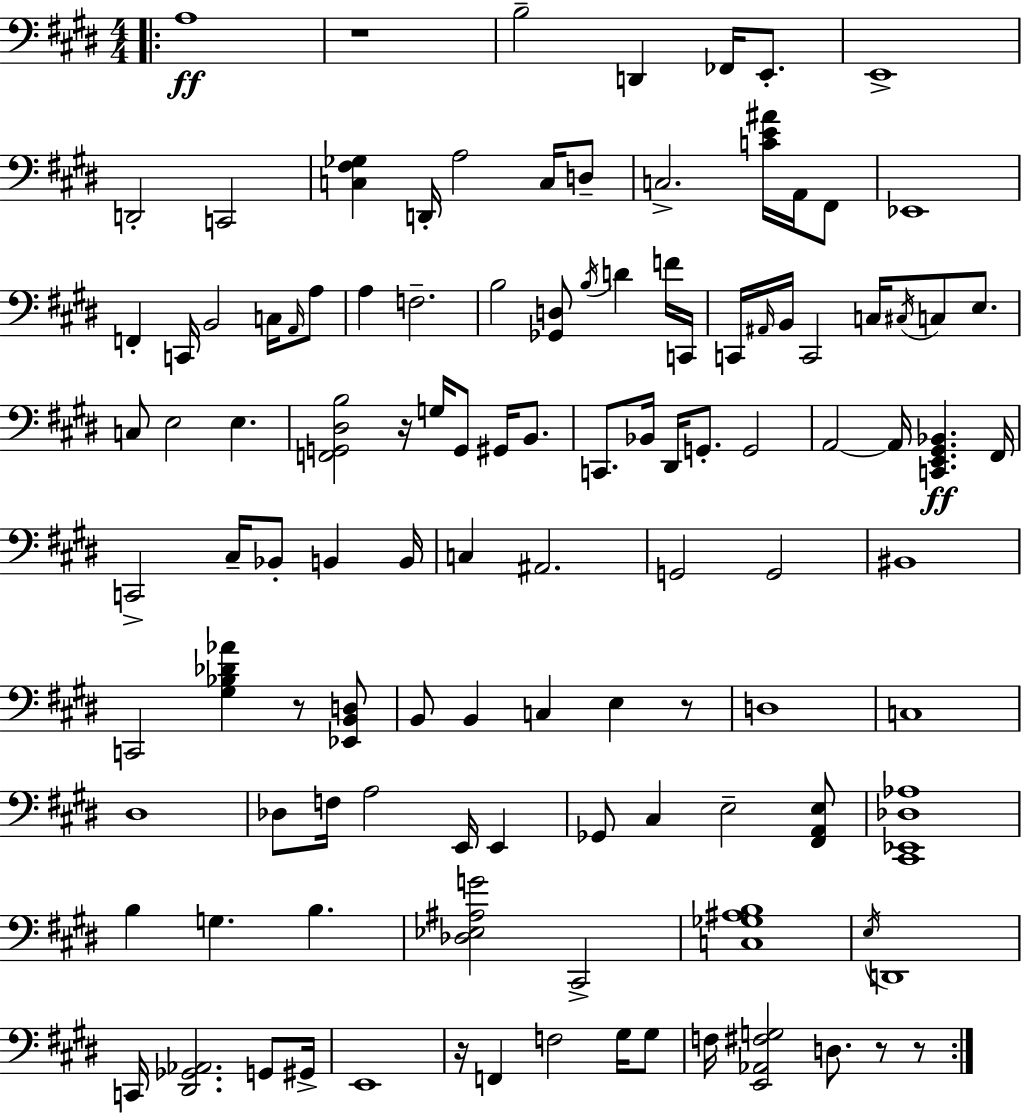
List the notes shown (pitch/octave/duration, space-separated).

A3/w R/w B3/h D2/q Fb2/s E2/e. E2/w D2/h C2/h [C3,F#3,Gb3]/q D2/s A3/h C3/s D3/e C3/h. [C4,E4,A#4]/s A2/s F#2/e Eb2/w F2/q C2/s B2/h C3/s {A2/s} A3/e A3/q F3/h. B3/h [Gb2,D3]/e {B3/s} D4/q F4/s C2/s C2/s {A#2/s} B2/s C2/h C3/s {C#3/s} C3/e E3/e. C3/e E3/h E3/q. [F2,G2,D#3,B3]/h R/s G3/s G2/e G#2/s B2/e. C2/e. Bb2/s D#2/s G2/e. G2/h A2/h A2/s [C2,E2,G#2,Bb2]/q. F#2/s C2/h C#3/s Bb2/e B2/q B2/s C3/q A#2/h. G2/h G2/h B#2/w C2/h [G#3,Bb3,Db4,Ab4]/q R/e [Eb2,B2,D3]/e B2/e B2/q C3/q E3/q R/e D3/w C3/w D#3/w Db3/e F3/s A3/h E2/s E2/q Gb2/e C#3/q E3/h [F#2,A2,E3]/e [C#2,Eb2,Db3,Ab3]/w B3/q G3/q. B3/q. [Db3,Eb3,A#3,G4]/h C#2/h [C3,Gb3,A#3,B3]/w {E3/s} D2/w C2/s [D#2,Gb2,Ab2]/h. G2/e G#2/s E2/w R/s F2/q F3/h G#3/s G#3/e F3/s [E2,Ab2,F#3,G3]/h D3/e. R/e R/e